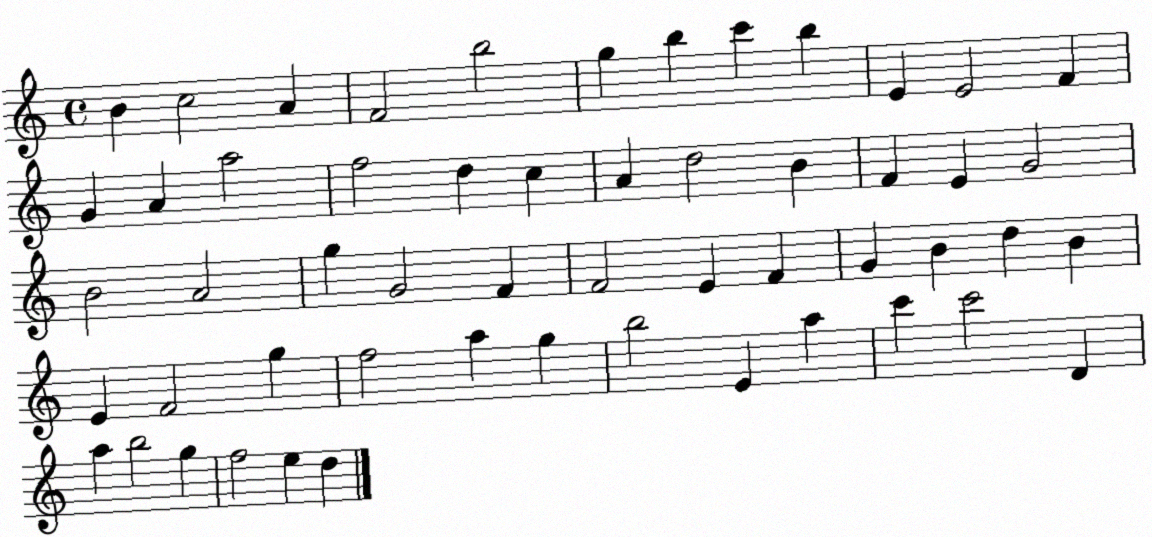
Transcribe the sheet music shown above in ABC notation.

X:1
T:
M:C
L:1/8
K:C
B2 c4 A2 | F4 b4 | g2 b2 c'2 b2 | E2 E4 F2 |
G2 A2 a4 | f4 d2 c2 | A2 d4 B2 | F2 E2 G4 |
B4 A4 | g2 G4 F2 | F4 E2 F2 | G2 B2 d2 B2 |
E2 F4 g2 | f4 a2 g2 | b4 E2 a2 | c'2 c'4 D2 |
a2 b4 g2 | f4 e2 d2 |]